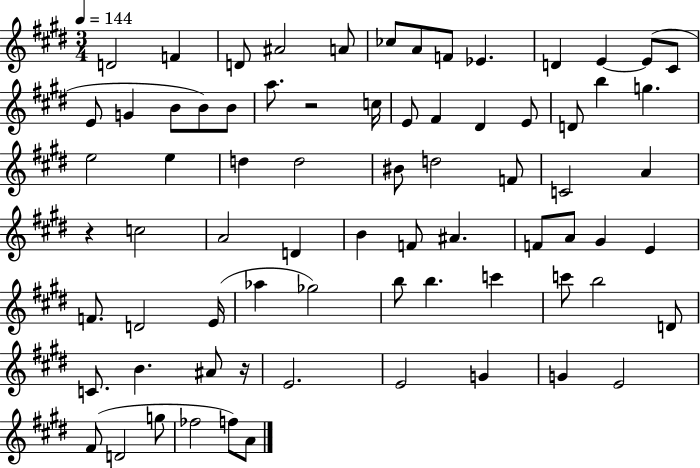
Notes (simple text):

D4/h F4/q D4/e A#4/h A4/e Cb5/e A4/e F4/e Eb4/q. D4/q E4/q E4/e C#4/e E4/e G4/q B4/e B4/e B4/e A5/e. R/h C5/s E4/e F#4/q D#4/q E4/e D4/e B5/q G5/q. E5/h E5/q D5/q D5/h B#4/e D5/h F4/e C4/h A4/q R/q C5/h A4/h D4/q B4/q F4/e A#4/q. F4/e A4/e G#4/q E4/q F4/e. D4/h E4/s Ab5/q Gb5/h B5/e B5/q. C6/q C6/e B5/h D4/e C4/e. B4/q. A#4/e R/s E4/h. E4/h G4/q G4/q E4/h F#4/e D4/h G5/e Fb5/h F5/e A4/e